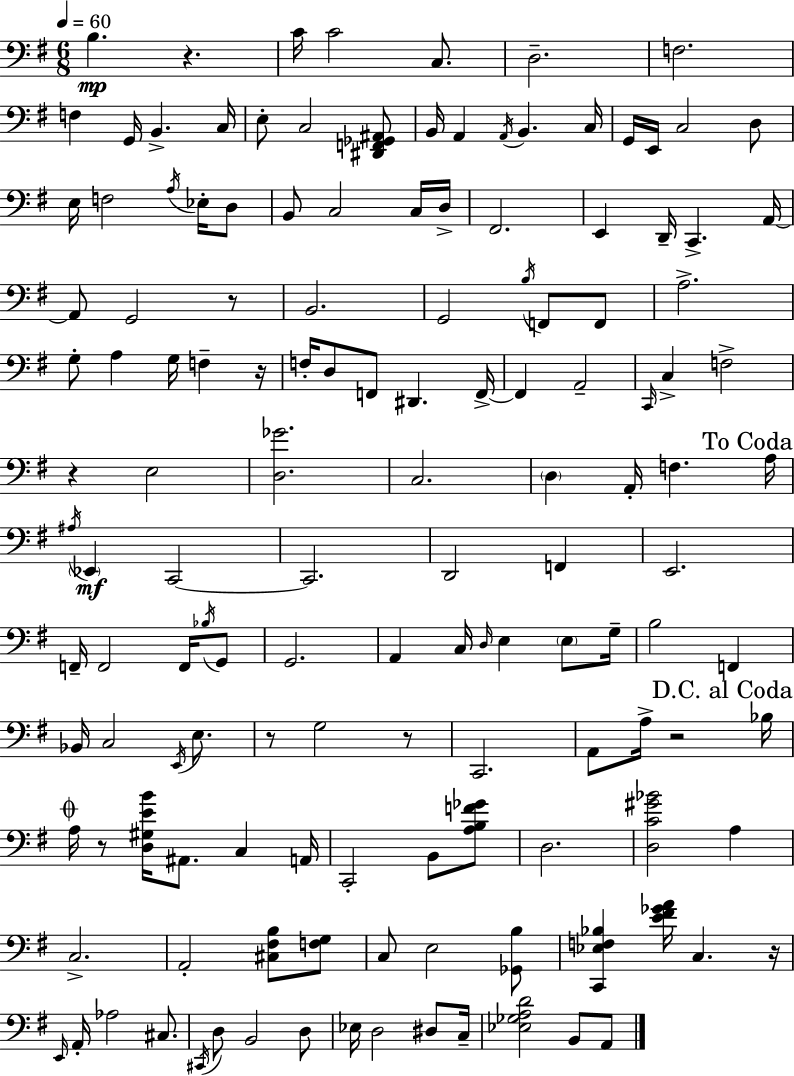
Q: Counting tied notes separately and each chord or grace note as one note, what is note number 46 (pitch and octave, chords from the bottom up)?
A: A3